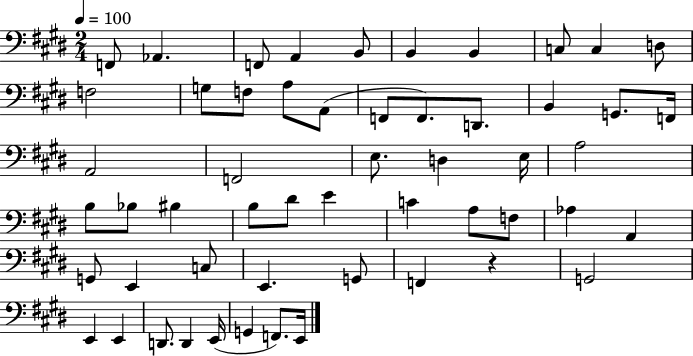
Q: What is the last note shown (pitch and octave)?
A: E2